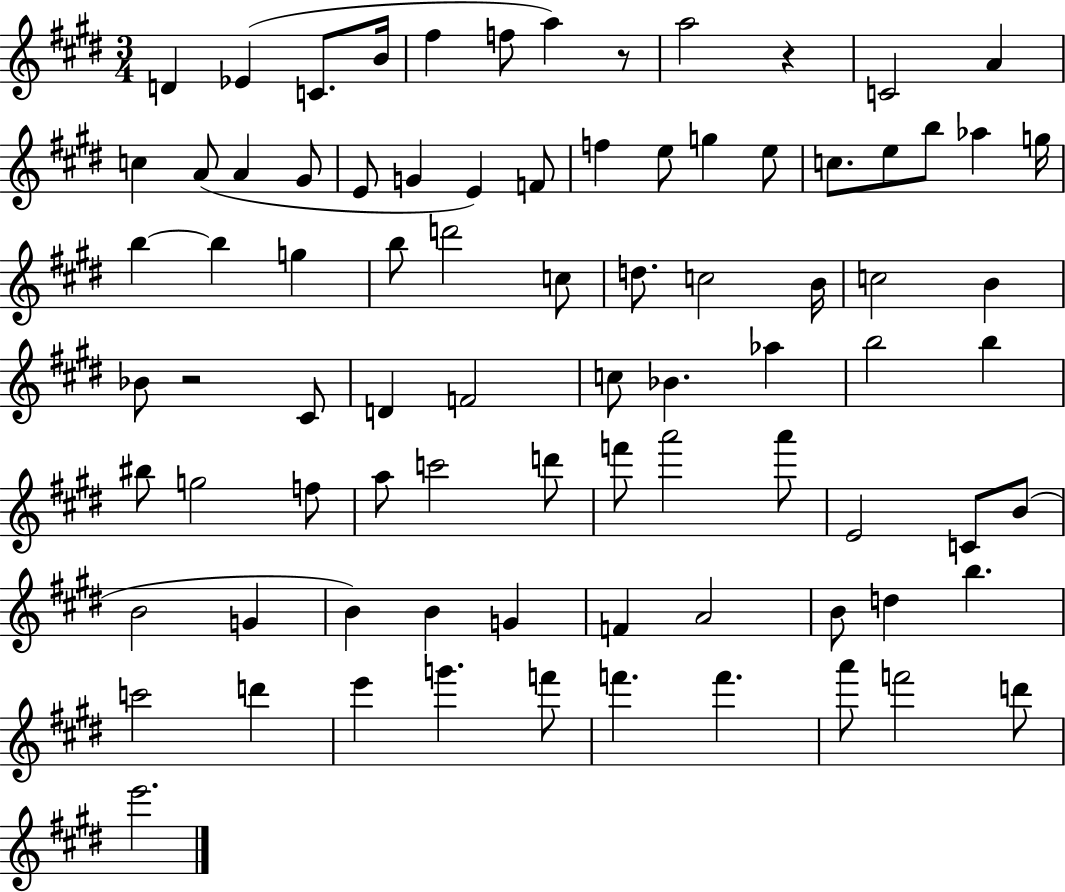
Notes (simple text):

D4/q Eb4/q C4/e. B4/s F#5/q F5/e A5/q R/e A5/h R/q C4/h A4/q C5/q A4/e A4/q G#4/e E4/e G4/q E4/q F4/e F5/q E5/e G5/q E5/e C5/e. E5/e B5/e Ab5/q G5/s B5/q B5/q G5/q B5/e D6/h C5/e D5/e. C5/h B4/s C5/h B4/q Bb4/e R/h C#4/e D4/q F4/h C5/e Bb4/q. Ab5/q B5/h B5/q B#5/e G5/h F5/e A5/e C6/h D6/e F6/e A6/h A6/e E4/h C4/e B4/e B4/h G4/q B4/q B4/q G4/q F4/q A4/h B4/e D5/q B5/q. C6/h D6/q E6/q G6/q. F6/e F6/q. F6/q. A6/e F6/h D6/e E6/h.